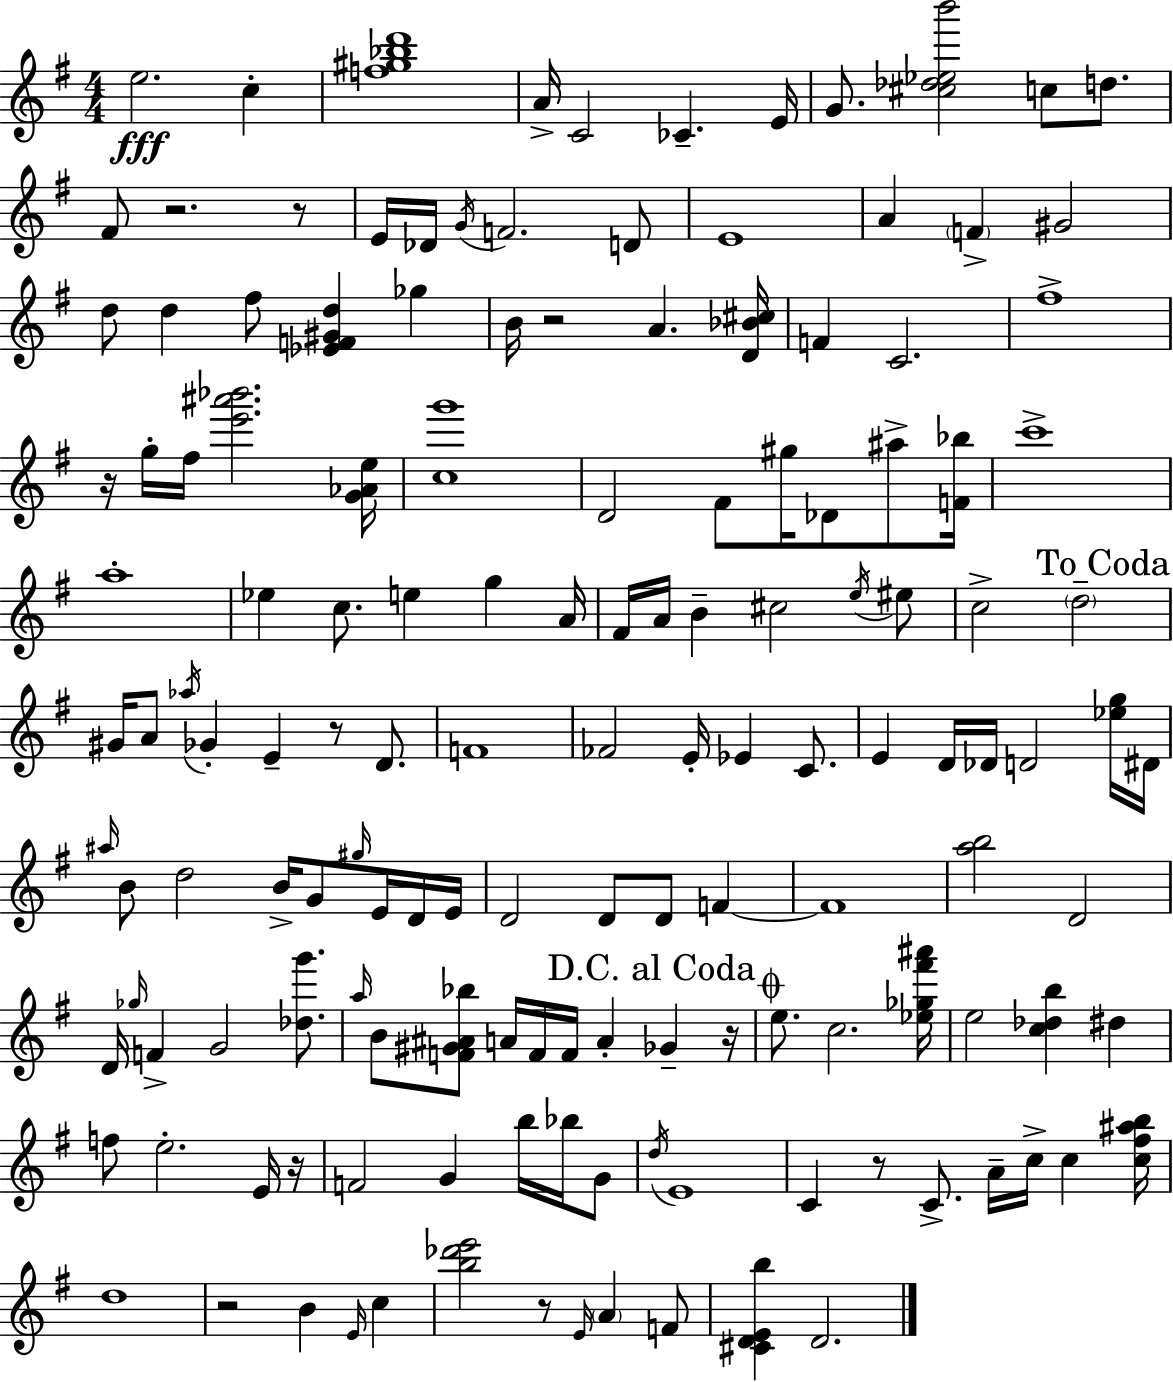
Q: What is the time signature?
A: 4/4